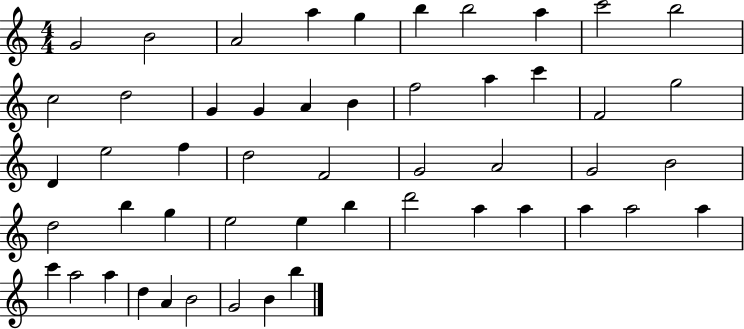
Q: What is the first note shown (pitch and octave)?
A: G4